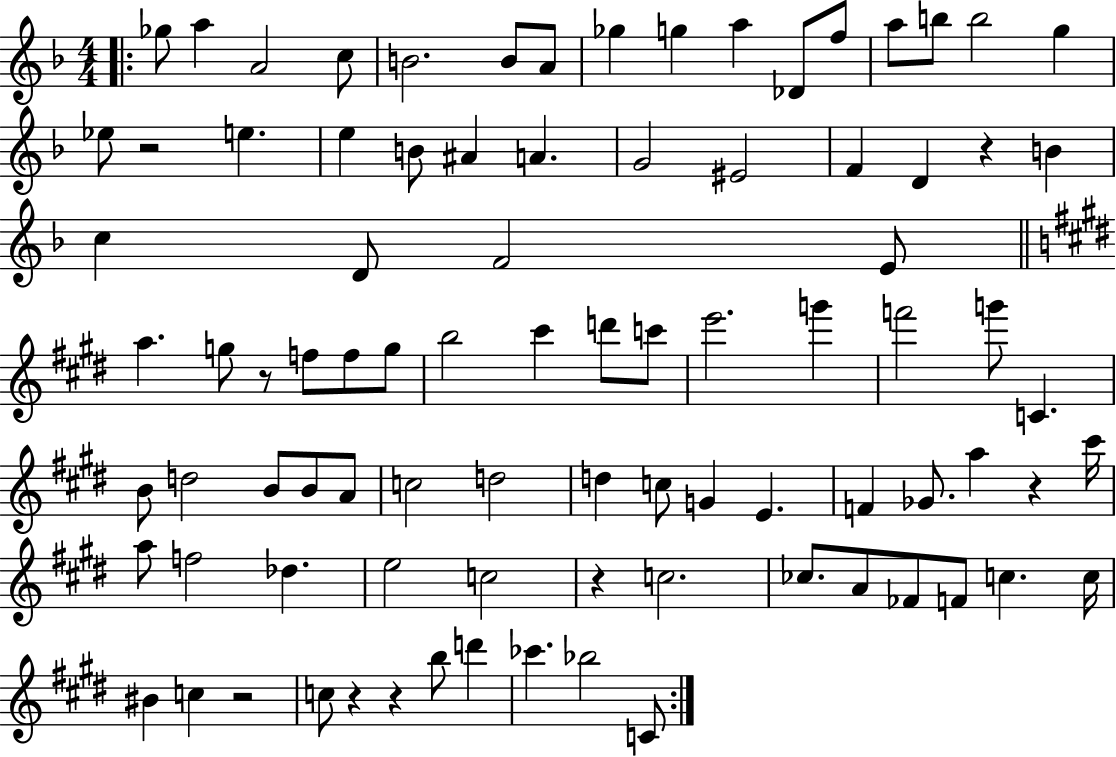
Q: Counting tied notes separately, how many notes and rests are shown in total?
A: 88